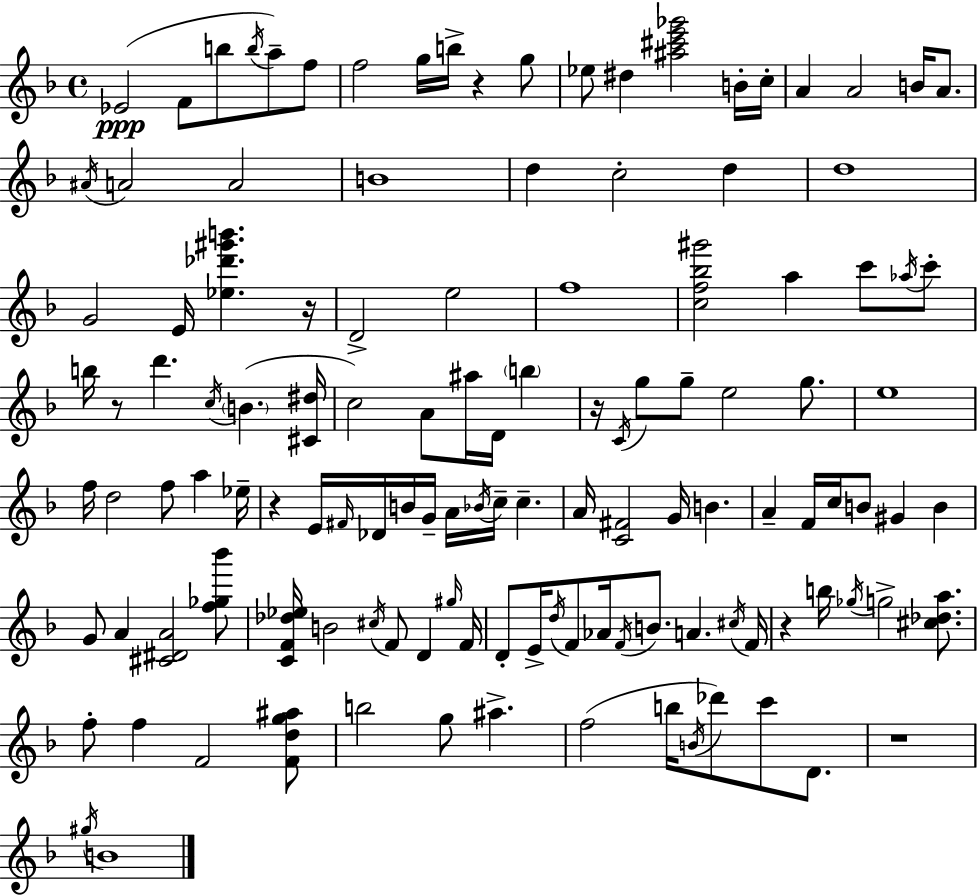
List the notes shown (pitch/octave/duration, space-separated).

Eb4/h F4/e B5/e {B5/s} A5/e F5/e F5/h G5/s B5/s R/q G5/e Eb5/e D#5/q [A#5,C#6,E6,Gb6]/h B4/s C5/s A4/q A4/h B4/s A4/e. {A#4/s} A4/h A4/h B4/w D5/q C5/h D5/q D5/w G4/h E4/s [Eb5,Db6,G#6,B6]/q. R/s D4/h E5/h F5/w [C5,F5,Bb5,G#6]/h A5/q C6/e {Ab5/s} C6/e B5/s R/e D6/q. {C5/s} B4/q. [C#4,D#5]/s C5/h A4/e A#5/s D4/s B5/q R/s {C4/s} G5/e G5/e E5/h G5/e. E5/w F5/s D5/h F5/e A5/q Eb5/s R/q E4/s {F#4/s} Db4/s B4/s G4/s A4/s {Bb4/s} C5/s C5/q. A4/s [C4,F#4]/h G4/s B4/q. A4/q F4/s C5/s B4/e G#4/q B4/q G4/e A4/q [C#4,D#4,A4]/h [F5,Gb5,Bb6]/e [C4,F4,Db5,Eb5]/s B4/h {C#5/s} F4/e D4/q {G#5/s} F4/s D4/e E4/s {D5/s} F4/e Ab4/s {F4/s} B4/e. A4/q. {C#5/s} F4/s R/q B5/s {Gb5/s} G5/h [C#5,Db5,A5]/e. F5/e F5/q F4/h [F4,D5,G5,A#5]/e B5/h G5/e A#5/q. F5/h B5/s {B4/s} Db6/e C6/e D4/e. R/w {G#5/s} B4/w